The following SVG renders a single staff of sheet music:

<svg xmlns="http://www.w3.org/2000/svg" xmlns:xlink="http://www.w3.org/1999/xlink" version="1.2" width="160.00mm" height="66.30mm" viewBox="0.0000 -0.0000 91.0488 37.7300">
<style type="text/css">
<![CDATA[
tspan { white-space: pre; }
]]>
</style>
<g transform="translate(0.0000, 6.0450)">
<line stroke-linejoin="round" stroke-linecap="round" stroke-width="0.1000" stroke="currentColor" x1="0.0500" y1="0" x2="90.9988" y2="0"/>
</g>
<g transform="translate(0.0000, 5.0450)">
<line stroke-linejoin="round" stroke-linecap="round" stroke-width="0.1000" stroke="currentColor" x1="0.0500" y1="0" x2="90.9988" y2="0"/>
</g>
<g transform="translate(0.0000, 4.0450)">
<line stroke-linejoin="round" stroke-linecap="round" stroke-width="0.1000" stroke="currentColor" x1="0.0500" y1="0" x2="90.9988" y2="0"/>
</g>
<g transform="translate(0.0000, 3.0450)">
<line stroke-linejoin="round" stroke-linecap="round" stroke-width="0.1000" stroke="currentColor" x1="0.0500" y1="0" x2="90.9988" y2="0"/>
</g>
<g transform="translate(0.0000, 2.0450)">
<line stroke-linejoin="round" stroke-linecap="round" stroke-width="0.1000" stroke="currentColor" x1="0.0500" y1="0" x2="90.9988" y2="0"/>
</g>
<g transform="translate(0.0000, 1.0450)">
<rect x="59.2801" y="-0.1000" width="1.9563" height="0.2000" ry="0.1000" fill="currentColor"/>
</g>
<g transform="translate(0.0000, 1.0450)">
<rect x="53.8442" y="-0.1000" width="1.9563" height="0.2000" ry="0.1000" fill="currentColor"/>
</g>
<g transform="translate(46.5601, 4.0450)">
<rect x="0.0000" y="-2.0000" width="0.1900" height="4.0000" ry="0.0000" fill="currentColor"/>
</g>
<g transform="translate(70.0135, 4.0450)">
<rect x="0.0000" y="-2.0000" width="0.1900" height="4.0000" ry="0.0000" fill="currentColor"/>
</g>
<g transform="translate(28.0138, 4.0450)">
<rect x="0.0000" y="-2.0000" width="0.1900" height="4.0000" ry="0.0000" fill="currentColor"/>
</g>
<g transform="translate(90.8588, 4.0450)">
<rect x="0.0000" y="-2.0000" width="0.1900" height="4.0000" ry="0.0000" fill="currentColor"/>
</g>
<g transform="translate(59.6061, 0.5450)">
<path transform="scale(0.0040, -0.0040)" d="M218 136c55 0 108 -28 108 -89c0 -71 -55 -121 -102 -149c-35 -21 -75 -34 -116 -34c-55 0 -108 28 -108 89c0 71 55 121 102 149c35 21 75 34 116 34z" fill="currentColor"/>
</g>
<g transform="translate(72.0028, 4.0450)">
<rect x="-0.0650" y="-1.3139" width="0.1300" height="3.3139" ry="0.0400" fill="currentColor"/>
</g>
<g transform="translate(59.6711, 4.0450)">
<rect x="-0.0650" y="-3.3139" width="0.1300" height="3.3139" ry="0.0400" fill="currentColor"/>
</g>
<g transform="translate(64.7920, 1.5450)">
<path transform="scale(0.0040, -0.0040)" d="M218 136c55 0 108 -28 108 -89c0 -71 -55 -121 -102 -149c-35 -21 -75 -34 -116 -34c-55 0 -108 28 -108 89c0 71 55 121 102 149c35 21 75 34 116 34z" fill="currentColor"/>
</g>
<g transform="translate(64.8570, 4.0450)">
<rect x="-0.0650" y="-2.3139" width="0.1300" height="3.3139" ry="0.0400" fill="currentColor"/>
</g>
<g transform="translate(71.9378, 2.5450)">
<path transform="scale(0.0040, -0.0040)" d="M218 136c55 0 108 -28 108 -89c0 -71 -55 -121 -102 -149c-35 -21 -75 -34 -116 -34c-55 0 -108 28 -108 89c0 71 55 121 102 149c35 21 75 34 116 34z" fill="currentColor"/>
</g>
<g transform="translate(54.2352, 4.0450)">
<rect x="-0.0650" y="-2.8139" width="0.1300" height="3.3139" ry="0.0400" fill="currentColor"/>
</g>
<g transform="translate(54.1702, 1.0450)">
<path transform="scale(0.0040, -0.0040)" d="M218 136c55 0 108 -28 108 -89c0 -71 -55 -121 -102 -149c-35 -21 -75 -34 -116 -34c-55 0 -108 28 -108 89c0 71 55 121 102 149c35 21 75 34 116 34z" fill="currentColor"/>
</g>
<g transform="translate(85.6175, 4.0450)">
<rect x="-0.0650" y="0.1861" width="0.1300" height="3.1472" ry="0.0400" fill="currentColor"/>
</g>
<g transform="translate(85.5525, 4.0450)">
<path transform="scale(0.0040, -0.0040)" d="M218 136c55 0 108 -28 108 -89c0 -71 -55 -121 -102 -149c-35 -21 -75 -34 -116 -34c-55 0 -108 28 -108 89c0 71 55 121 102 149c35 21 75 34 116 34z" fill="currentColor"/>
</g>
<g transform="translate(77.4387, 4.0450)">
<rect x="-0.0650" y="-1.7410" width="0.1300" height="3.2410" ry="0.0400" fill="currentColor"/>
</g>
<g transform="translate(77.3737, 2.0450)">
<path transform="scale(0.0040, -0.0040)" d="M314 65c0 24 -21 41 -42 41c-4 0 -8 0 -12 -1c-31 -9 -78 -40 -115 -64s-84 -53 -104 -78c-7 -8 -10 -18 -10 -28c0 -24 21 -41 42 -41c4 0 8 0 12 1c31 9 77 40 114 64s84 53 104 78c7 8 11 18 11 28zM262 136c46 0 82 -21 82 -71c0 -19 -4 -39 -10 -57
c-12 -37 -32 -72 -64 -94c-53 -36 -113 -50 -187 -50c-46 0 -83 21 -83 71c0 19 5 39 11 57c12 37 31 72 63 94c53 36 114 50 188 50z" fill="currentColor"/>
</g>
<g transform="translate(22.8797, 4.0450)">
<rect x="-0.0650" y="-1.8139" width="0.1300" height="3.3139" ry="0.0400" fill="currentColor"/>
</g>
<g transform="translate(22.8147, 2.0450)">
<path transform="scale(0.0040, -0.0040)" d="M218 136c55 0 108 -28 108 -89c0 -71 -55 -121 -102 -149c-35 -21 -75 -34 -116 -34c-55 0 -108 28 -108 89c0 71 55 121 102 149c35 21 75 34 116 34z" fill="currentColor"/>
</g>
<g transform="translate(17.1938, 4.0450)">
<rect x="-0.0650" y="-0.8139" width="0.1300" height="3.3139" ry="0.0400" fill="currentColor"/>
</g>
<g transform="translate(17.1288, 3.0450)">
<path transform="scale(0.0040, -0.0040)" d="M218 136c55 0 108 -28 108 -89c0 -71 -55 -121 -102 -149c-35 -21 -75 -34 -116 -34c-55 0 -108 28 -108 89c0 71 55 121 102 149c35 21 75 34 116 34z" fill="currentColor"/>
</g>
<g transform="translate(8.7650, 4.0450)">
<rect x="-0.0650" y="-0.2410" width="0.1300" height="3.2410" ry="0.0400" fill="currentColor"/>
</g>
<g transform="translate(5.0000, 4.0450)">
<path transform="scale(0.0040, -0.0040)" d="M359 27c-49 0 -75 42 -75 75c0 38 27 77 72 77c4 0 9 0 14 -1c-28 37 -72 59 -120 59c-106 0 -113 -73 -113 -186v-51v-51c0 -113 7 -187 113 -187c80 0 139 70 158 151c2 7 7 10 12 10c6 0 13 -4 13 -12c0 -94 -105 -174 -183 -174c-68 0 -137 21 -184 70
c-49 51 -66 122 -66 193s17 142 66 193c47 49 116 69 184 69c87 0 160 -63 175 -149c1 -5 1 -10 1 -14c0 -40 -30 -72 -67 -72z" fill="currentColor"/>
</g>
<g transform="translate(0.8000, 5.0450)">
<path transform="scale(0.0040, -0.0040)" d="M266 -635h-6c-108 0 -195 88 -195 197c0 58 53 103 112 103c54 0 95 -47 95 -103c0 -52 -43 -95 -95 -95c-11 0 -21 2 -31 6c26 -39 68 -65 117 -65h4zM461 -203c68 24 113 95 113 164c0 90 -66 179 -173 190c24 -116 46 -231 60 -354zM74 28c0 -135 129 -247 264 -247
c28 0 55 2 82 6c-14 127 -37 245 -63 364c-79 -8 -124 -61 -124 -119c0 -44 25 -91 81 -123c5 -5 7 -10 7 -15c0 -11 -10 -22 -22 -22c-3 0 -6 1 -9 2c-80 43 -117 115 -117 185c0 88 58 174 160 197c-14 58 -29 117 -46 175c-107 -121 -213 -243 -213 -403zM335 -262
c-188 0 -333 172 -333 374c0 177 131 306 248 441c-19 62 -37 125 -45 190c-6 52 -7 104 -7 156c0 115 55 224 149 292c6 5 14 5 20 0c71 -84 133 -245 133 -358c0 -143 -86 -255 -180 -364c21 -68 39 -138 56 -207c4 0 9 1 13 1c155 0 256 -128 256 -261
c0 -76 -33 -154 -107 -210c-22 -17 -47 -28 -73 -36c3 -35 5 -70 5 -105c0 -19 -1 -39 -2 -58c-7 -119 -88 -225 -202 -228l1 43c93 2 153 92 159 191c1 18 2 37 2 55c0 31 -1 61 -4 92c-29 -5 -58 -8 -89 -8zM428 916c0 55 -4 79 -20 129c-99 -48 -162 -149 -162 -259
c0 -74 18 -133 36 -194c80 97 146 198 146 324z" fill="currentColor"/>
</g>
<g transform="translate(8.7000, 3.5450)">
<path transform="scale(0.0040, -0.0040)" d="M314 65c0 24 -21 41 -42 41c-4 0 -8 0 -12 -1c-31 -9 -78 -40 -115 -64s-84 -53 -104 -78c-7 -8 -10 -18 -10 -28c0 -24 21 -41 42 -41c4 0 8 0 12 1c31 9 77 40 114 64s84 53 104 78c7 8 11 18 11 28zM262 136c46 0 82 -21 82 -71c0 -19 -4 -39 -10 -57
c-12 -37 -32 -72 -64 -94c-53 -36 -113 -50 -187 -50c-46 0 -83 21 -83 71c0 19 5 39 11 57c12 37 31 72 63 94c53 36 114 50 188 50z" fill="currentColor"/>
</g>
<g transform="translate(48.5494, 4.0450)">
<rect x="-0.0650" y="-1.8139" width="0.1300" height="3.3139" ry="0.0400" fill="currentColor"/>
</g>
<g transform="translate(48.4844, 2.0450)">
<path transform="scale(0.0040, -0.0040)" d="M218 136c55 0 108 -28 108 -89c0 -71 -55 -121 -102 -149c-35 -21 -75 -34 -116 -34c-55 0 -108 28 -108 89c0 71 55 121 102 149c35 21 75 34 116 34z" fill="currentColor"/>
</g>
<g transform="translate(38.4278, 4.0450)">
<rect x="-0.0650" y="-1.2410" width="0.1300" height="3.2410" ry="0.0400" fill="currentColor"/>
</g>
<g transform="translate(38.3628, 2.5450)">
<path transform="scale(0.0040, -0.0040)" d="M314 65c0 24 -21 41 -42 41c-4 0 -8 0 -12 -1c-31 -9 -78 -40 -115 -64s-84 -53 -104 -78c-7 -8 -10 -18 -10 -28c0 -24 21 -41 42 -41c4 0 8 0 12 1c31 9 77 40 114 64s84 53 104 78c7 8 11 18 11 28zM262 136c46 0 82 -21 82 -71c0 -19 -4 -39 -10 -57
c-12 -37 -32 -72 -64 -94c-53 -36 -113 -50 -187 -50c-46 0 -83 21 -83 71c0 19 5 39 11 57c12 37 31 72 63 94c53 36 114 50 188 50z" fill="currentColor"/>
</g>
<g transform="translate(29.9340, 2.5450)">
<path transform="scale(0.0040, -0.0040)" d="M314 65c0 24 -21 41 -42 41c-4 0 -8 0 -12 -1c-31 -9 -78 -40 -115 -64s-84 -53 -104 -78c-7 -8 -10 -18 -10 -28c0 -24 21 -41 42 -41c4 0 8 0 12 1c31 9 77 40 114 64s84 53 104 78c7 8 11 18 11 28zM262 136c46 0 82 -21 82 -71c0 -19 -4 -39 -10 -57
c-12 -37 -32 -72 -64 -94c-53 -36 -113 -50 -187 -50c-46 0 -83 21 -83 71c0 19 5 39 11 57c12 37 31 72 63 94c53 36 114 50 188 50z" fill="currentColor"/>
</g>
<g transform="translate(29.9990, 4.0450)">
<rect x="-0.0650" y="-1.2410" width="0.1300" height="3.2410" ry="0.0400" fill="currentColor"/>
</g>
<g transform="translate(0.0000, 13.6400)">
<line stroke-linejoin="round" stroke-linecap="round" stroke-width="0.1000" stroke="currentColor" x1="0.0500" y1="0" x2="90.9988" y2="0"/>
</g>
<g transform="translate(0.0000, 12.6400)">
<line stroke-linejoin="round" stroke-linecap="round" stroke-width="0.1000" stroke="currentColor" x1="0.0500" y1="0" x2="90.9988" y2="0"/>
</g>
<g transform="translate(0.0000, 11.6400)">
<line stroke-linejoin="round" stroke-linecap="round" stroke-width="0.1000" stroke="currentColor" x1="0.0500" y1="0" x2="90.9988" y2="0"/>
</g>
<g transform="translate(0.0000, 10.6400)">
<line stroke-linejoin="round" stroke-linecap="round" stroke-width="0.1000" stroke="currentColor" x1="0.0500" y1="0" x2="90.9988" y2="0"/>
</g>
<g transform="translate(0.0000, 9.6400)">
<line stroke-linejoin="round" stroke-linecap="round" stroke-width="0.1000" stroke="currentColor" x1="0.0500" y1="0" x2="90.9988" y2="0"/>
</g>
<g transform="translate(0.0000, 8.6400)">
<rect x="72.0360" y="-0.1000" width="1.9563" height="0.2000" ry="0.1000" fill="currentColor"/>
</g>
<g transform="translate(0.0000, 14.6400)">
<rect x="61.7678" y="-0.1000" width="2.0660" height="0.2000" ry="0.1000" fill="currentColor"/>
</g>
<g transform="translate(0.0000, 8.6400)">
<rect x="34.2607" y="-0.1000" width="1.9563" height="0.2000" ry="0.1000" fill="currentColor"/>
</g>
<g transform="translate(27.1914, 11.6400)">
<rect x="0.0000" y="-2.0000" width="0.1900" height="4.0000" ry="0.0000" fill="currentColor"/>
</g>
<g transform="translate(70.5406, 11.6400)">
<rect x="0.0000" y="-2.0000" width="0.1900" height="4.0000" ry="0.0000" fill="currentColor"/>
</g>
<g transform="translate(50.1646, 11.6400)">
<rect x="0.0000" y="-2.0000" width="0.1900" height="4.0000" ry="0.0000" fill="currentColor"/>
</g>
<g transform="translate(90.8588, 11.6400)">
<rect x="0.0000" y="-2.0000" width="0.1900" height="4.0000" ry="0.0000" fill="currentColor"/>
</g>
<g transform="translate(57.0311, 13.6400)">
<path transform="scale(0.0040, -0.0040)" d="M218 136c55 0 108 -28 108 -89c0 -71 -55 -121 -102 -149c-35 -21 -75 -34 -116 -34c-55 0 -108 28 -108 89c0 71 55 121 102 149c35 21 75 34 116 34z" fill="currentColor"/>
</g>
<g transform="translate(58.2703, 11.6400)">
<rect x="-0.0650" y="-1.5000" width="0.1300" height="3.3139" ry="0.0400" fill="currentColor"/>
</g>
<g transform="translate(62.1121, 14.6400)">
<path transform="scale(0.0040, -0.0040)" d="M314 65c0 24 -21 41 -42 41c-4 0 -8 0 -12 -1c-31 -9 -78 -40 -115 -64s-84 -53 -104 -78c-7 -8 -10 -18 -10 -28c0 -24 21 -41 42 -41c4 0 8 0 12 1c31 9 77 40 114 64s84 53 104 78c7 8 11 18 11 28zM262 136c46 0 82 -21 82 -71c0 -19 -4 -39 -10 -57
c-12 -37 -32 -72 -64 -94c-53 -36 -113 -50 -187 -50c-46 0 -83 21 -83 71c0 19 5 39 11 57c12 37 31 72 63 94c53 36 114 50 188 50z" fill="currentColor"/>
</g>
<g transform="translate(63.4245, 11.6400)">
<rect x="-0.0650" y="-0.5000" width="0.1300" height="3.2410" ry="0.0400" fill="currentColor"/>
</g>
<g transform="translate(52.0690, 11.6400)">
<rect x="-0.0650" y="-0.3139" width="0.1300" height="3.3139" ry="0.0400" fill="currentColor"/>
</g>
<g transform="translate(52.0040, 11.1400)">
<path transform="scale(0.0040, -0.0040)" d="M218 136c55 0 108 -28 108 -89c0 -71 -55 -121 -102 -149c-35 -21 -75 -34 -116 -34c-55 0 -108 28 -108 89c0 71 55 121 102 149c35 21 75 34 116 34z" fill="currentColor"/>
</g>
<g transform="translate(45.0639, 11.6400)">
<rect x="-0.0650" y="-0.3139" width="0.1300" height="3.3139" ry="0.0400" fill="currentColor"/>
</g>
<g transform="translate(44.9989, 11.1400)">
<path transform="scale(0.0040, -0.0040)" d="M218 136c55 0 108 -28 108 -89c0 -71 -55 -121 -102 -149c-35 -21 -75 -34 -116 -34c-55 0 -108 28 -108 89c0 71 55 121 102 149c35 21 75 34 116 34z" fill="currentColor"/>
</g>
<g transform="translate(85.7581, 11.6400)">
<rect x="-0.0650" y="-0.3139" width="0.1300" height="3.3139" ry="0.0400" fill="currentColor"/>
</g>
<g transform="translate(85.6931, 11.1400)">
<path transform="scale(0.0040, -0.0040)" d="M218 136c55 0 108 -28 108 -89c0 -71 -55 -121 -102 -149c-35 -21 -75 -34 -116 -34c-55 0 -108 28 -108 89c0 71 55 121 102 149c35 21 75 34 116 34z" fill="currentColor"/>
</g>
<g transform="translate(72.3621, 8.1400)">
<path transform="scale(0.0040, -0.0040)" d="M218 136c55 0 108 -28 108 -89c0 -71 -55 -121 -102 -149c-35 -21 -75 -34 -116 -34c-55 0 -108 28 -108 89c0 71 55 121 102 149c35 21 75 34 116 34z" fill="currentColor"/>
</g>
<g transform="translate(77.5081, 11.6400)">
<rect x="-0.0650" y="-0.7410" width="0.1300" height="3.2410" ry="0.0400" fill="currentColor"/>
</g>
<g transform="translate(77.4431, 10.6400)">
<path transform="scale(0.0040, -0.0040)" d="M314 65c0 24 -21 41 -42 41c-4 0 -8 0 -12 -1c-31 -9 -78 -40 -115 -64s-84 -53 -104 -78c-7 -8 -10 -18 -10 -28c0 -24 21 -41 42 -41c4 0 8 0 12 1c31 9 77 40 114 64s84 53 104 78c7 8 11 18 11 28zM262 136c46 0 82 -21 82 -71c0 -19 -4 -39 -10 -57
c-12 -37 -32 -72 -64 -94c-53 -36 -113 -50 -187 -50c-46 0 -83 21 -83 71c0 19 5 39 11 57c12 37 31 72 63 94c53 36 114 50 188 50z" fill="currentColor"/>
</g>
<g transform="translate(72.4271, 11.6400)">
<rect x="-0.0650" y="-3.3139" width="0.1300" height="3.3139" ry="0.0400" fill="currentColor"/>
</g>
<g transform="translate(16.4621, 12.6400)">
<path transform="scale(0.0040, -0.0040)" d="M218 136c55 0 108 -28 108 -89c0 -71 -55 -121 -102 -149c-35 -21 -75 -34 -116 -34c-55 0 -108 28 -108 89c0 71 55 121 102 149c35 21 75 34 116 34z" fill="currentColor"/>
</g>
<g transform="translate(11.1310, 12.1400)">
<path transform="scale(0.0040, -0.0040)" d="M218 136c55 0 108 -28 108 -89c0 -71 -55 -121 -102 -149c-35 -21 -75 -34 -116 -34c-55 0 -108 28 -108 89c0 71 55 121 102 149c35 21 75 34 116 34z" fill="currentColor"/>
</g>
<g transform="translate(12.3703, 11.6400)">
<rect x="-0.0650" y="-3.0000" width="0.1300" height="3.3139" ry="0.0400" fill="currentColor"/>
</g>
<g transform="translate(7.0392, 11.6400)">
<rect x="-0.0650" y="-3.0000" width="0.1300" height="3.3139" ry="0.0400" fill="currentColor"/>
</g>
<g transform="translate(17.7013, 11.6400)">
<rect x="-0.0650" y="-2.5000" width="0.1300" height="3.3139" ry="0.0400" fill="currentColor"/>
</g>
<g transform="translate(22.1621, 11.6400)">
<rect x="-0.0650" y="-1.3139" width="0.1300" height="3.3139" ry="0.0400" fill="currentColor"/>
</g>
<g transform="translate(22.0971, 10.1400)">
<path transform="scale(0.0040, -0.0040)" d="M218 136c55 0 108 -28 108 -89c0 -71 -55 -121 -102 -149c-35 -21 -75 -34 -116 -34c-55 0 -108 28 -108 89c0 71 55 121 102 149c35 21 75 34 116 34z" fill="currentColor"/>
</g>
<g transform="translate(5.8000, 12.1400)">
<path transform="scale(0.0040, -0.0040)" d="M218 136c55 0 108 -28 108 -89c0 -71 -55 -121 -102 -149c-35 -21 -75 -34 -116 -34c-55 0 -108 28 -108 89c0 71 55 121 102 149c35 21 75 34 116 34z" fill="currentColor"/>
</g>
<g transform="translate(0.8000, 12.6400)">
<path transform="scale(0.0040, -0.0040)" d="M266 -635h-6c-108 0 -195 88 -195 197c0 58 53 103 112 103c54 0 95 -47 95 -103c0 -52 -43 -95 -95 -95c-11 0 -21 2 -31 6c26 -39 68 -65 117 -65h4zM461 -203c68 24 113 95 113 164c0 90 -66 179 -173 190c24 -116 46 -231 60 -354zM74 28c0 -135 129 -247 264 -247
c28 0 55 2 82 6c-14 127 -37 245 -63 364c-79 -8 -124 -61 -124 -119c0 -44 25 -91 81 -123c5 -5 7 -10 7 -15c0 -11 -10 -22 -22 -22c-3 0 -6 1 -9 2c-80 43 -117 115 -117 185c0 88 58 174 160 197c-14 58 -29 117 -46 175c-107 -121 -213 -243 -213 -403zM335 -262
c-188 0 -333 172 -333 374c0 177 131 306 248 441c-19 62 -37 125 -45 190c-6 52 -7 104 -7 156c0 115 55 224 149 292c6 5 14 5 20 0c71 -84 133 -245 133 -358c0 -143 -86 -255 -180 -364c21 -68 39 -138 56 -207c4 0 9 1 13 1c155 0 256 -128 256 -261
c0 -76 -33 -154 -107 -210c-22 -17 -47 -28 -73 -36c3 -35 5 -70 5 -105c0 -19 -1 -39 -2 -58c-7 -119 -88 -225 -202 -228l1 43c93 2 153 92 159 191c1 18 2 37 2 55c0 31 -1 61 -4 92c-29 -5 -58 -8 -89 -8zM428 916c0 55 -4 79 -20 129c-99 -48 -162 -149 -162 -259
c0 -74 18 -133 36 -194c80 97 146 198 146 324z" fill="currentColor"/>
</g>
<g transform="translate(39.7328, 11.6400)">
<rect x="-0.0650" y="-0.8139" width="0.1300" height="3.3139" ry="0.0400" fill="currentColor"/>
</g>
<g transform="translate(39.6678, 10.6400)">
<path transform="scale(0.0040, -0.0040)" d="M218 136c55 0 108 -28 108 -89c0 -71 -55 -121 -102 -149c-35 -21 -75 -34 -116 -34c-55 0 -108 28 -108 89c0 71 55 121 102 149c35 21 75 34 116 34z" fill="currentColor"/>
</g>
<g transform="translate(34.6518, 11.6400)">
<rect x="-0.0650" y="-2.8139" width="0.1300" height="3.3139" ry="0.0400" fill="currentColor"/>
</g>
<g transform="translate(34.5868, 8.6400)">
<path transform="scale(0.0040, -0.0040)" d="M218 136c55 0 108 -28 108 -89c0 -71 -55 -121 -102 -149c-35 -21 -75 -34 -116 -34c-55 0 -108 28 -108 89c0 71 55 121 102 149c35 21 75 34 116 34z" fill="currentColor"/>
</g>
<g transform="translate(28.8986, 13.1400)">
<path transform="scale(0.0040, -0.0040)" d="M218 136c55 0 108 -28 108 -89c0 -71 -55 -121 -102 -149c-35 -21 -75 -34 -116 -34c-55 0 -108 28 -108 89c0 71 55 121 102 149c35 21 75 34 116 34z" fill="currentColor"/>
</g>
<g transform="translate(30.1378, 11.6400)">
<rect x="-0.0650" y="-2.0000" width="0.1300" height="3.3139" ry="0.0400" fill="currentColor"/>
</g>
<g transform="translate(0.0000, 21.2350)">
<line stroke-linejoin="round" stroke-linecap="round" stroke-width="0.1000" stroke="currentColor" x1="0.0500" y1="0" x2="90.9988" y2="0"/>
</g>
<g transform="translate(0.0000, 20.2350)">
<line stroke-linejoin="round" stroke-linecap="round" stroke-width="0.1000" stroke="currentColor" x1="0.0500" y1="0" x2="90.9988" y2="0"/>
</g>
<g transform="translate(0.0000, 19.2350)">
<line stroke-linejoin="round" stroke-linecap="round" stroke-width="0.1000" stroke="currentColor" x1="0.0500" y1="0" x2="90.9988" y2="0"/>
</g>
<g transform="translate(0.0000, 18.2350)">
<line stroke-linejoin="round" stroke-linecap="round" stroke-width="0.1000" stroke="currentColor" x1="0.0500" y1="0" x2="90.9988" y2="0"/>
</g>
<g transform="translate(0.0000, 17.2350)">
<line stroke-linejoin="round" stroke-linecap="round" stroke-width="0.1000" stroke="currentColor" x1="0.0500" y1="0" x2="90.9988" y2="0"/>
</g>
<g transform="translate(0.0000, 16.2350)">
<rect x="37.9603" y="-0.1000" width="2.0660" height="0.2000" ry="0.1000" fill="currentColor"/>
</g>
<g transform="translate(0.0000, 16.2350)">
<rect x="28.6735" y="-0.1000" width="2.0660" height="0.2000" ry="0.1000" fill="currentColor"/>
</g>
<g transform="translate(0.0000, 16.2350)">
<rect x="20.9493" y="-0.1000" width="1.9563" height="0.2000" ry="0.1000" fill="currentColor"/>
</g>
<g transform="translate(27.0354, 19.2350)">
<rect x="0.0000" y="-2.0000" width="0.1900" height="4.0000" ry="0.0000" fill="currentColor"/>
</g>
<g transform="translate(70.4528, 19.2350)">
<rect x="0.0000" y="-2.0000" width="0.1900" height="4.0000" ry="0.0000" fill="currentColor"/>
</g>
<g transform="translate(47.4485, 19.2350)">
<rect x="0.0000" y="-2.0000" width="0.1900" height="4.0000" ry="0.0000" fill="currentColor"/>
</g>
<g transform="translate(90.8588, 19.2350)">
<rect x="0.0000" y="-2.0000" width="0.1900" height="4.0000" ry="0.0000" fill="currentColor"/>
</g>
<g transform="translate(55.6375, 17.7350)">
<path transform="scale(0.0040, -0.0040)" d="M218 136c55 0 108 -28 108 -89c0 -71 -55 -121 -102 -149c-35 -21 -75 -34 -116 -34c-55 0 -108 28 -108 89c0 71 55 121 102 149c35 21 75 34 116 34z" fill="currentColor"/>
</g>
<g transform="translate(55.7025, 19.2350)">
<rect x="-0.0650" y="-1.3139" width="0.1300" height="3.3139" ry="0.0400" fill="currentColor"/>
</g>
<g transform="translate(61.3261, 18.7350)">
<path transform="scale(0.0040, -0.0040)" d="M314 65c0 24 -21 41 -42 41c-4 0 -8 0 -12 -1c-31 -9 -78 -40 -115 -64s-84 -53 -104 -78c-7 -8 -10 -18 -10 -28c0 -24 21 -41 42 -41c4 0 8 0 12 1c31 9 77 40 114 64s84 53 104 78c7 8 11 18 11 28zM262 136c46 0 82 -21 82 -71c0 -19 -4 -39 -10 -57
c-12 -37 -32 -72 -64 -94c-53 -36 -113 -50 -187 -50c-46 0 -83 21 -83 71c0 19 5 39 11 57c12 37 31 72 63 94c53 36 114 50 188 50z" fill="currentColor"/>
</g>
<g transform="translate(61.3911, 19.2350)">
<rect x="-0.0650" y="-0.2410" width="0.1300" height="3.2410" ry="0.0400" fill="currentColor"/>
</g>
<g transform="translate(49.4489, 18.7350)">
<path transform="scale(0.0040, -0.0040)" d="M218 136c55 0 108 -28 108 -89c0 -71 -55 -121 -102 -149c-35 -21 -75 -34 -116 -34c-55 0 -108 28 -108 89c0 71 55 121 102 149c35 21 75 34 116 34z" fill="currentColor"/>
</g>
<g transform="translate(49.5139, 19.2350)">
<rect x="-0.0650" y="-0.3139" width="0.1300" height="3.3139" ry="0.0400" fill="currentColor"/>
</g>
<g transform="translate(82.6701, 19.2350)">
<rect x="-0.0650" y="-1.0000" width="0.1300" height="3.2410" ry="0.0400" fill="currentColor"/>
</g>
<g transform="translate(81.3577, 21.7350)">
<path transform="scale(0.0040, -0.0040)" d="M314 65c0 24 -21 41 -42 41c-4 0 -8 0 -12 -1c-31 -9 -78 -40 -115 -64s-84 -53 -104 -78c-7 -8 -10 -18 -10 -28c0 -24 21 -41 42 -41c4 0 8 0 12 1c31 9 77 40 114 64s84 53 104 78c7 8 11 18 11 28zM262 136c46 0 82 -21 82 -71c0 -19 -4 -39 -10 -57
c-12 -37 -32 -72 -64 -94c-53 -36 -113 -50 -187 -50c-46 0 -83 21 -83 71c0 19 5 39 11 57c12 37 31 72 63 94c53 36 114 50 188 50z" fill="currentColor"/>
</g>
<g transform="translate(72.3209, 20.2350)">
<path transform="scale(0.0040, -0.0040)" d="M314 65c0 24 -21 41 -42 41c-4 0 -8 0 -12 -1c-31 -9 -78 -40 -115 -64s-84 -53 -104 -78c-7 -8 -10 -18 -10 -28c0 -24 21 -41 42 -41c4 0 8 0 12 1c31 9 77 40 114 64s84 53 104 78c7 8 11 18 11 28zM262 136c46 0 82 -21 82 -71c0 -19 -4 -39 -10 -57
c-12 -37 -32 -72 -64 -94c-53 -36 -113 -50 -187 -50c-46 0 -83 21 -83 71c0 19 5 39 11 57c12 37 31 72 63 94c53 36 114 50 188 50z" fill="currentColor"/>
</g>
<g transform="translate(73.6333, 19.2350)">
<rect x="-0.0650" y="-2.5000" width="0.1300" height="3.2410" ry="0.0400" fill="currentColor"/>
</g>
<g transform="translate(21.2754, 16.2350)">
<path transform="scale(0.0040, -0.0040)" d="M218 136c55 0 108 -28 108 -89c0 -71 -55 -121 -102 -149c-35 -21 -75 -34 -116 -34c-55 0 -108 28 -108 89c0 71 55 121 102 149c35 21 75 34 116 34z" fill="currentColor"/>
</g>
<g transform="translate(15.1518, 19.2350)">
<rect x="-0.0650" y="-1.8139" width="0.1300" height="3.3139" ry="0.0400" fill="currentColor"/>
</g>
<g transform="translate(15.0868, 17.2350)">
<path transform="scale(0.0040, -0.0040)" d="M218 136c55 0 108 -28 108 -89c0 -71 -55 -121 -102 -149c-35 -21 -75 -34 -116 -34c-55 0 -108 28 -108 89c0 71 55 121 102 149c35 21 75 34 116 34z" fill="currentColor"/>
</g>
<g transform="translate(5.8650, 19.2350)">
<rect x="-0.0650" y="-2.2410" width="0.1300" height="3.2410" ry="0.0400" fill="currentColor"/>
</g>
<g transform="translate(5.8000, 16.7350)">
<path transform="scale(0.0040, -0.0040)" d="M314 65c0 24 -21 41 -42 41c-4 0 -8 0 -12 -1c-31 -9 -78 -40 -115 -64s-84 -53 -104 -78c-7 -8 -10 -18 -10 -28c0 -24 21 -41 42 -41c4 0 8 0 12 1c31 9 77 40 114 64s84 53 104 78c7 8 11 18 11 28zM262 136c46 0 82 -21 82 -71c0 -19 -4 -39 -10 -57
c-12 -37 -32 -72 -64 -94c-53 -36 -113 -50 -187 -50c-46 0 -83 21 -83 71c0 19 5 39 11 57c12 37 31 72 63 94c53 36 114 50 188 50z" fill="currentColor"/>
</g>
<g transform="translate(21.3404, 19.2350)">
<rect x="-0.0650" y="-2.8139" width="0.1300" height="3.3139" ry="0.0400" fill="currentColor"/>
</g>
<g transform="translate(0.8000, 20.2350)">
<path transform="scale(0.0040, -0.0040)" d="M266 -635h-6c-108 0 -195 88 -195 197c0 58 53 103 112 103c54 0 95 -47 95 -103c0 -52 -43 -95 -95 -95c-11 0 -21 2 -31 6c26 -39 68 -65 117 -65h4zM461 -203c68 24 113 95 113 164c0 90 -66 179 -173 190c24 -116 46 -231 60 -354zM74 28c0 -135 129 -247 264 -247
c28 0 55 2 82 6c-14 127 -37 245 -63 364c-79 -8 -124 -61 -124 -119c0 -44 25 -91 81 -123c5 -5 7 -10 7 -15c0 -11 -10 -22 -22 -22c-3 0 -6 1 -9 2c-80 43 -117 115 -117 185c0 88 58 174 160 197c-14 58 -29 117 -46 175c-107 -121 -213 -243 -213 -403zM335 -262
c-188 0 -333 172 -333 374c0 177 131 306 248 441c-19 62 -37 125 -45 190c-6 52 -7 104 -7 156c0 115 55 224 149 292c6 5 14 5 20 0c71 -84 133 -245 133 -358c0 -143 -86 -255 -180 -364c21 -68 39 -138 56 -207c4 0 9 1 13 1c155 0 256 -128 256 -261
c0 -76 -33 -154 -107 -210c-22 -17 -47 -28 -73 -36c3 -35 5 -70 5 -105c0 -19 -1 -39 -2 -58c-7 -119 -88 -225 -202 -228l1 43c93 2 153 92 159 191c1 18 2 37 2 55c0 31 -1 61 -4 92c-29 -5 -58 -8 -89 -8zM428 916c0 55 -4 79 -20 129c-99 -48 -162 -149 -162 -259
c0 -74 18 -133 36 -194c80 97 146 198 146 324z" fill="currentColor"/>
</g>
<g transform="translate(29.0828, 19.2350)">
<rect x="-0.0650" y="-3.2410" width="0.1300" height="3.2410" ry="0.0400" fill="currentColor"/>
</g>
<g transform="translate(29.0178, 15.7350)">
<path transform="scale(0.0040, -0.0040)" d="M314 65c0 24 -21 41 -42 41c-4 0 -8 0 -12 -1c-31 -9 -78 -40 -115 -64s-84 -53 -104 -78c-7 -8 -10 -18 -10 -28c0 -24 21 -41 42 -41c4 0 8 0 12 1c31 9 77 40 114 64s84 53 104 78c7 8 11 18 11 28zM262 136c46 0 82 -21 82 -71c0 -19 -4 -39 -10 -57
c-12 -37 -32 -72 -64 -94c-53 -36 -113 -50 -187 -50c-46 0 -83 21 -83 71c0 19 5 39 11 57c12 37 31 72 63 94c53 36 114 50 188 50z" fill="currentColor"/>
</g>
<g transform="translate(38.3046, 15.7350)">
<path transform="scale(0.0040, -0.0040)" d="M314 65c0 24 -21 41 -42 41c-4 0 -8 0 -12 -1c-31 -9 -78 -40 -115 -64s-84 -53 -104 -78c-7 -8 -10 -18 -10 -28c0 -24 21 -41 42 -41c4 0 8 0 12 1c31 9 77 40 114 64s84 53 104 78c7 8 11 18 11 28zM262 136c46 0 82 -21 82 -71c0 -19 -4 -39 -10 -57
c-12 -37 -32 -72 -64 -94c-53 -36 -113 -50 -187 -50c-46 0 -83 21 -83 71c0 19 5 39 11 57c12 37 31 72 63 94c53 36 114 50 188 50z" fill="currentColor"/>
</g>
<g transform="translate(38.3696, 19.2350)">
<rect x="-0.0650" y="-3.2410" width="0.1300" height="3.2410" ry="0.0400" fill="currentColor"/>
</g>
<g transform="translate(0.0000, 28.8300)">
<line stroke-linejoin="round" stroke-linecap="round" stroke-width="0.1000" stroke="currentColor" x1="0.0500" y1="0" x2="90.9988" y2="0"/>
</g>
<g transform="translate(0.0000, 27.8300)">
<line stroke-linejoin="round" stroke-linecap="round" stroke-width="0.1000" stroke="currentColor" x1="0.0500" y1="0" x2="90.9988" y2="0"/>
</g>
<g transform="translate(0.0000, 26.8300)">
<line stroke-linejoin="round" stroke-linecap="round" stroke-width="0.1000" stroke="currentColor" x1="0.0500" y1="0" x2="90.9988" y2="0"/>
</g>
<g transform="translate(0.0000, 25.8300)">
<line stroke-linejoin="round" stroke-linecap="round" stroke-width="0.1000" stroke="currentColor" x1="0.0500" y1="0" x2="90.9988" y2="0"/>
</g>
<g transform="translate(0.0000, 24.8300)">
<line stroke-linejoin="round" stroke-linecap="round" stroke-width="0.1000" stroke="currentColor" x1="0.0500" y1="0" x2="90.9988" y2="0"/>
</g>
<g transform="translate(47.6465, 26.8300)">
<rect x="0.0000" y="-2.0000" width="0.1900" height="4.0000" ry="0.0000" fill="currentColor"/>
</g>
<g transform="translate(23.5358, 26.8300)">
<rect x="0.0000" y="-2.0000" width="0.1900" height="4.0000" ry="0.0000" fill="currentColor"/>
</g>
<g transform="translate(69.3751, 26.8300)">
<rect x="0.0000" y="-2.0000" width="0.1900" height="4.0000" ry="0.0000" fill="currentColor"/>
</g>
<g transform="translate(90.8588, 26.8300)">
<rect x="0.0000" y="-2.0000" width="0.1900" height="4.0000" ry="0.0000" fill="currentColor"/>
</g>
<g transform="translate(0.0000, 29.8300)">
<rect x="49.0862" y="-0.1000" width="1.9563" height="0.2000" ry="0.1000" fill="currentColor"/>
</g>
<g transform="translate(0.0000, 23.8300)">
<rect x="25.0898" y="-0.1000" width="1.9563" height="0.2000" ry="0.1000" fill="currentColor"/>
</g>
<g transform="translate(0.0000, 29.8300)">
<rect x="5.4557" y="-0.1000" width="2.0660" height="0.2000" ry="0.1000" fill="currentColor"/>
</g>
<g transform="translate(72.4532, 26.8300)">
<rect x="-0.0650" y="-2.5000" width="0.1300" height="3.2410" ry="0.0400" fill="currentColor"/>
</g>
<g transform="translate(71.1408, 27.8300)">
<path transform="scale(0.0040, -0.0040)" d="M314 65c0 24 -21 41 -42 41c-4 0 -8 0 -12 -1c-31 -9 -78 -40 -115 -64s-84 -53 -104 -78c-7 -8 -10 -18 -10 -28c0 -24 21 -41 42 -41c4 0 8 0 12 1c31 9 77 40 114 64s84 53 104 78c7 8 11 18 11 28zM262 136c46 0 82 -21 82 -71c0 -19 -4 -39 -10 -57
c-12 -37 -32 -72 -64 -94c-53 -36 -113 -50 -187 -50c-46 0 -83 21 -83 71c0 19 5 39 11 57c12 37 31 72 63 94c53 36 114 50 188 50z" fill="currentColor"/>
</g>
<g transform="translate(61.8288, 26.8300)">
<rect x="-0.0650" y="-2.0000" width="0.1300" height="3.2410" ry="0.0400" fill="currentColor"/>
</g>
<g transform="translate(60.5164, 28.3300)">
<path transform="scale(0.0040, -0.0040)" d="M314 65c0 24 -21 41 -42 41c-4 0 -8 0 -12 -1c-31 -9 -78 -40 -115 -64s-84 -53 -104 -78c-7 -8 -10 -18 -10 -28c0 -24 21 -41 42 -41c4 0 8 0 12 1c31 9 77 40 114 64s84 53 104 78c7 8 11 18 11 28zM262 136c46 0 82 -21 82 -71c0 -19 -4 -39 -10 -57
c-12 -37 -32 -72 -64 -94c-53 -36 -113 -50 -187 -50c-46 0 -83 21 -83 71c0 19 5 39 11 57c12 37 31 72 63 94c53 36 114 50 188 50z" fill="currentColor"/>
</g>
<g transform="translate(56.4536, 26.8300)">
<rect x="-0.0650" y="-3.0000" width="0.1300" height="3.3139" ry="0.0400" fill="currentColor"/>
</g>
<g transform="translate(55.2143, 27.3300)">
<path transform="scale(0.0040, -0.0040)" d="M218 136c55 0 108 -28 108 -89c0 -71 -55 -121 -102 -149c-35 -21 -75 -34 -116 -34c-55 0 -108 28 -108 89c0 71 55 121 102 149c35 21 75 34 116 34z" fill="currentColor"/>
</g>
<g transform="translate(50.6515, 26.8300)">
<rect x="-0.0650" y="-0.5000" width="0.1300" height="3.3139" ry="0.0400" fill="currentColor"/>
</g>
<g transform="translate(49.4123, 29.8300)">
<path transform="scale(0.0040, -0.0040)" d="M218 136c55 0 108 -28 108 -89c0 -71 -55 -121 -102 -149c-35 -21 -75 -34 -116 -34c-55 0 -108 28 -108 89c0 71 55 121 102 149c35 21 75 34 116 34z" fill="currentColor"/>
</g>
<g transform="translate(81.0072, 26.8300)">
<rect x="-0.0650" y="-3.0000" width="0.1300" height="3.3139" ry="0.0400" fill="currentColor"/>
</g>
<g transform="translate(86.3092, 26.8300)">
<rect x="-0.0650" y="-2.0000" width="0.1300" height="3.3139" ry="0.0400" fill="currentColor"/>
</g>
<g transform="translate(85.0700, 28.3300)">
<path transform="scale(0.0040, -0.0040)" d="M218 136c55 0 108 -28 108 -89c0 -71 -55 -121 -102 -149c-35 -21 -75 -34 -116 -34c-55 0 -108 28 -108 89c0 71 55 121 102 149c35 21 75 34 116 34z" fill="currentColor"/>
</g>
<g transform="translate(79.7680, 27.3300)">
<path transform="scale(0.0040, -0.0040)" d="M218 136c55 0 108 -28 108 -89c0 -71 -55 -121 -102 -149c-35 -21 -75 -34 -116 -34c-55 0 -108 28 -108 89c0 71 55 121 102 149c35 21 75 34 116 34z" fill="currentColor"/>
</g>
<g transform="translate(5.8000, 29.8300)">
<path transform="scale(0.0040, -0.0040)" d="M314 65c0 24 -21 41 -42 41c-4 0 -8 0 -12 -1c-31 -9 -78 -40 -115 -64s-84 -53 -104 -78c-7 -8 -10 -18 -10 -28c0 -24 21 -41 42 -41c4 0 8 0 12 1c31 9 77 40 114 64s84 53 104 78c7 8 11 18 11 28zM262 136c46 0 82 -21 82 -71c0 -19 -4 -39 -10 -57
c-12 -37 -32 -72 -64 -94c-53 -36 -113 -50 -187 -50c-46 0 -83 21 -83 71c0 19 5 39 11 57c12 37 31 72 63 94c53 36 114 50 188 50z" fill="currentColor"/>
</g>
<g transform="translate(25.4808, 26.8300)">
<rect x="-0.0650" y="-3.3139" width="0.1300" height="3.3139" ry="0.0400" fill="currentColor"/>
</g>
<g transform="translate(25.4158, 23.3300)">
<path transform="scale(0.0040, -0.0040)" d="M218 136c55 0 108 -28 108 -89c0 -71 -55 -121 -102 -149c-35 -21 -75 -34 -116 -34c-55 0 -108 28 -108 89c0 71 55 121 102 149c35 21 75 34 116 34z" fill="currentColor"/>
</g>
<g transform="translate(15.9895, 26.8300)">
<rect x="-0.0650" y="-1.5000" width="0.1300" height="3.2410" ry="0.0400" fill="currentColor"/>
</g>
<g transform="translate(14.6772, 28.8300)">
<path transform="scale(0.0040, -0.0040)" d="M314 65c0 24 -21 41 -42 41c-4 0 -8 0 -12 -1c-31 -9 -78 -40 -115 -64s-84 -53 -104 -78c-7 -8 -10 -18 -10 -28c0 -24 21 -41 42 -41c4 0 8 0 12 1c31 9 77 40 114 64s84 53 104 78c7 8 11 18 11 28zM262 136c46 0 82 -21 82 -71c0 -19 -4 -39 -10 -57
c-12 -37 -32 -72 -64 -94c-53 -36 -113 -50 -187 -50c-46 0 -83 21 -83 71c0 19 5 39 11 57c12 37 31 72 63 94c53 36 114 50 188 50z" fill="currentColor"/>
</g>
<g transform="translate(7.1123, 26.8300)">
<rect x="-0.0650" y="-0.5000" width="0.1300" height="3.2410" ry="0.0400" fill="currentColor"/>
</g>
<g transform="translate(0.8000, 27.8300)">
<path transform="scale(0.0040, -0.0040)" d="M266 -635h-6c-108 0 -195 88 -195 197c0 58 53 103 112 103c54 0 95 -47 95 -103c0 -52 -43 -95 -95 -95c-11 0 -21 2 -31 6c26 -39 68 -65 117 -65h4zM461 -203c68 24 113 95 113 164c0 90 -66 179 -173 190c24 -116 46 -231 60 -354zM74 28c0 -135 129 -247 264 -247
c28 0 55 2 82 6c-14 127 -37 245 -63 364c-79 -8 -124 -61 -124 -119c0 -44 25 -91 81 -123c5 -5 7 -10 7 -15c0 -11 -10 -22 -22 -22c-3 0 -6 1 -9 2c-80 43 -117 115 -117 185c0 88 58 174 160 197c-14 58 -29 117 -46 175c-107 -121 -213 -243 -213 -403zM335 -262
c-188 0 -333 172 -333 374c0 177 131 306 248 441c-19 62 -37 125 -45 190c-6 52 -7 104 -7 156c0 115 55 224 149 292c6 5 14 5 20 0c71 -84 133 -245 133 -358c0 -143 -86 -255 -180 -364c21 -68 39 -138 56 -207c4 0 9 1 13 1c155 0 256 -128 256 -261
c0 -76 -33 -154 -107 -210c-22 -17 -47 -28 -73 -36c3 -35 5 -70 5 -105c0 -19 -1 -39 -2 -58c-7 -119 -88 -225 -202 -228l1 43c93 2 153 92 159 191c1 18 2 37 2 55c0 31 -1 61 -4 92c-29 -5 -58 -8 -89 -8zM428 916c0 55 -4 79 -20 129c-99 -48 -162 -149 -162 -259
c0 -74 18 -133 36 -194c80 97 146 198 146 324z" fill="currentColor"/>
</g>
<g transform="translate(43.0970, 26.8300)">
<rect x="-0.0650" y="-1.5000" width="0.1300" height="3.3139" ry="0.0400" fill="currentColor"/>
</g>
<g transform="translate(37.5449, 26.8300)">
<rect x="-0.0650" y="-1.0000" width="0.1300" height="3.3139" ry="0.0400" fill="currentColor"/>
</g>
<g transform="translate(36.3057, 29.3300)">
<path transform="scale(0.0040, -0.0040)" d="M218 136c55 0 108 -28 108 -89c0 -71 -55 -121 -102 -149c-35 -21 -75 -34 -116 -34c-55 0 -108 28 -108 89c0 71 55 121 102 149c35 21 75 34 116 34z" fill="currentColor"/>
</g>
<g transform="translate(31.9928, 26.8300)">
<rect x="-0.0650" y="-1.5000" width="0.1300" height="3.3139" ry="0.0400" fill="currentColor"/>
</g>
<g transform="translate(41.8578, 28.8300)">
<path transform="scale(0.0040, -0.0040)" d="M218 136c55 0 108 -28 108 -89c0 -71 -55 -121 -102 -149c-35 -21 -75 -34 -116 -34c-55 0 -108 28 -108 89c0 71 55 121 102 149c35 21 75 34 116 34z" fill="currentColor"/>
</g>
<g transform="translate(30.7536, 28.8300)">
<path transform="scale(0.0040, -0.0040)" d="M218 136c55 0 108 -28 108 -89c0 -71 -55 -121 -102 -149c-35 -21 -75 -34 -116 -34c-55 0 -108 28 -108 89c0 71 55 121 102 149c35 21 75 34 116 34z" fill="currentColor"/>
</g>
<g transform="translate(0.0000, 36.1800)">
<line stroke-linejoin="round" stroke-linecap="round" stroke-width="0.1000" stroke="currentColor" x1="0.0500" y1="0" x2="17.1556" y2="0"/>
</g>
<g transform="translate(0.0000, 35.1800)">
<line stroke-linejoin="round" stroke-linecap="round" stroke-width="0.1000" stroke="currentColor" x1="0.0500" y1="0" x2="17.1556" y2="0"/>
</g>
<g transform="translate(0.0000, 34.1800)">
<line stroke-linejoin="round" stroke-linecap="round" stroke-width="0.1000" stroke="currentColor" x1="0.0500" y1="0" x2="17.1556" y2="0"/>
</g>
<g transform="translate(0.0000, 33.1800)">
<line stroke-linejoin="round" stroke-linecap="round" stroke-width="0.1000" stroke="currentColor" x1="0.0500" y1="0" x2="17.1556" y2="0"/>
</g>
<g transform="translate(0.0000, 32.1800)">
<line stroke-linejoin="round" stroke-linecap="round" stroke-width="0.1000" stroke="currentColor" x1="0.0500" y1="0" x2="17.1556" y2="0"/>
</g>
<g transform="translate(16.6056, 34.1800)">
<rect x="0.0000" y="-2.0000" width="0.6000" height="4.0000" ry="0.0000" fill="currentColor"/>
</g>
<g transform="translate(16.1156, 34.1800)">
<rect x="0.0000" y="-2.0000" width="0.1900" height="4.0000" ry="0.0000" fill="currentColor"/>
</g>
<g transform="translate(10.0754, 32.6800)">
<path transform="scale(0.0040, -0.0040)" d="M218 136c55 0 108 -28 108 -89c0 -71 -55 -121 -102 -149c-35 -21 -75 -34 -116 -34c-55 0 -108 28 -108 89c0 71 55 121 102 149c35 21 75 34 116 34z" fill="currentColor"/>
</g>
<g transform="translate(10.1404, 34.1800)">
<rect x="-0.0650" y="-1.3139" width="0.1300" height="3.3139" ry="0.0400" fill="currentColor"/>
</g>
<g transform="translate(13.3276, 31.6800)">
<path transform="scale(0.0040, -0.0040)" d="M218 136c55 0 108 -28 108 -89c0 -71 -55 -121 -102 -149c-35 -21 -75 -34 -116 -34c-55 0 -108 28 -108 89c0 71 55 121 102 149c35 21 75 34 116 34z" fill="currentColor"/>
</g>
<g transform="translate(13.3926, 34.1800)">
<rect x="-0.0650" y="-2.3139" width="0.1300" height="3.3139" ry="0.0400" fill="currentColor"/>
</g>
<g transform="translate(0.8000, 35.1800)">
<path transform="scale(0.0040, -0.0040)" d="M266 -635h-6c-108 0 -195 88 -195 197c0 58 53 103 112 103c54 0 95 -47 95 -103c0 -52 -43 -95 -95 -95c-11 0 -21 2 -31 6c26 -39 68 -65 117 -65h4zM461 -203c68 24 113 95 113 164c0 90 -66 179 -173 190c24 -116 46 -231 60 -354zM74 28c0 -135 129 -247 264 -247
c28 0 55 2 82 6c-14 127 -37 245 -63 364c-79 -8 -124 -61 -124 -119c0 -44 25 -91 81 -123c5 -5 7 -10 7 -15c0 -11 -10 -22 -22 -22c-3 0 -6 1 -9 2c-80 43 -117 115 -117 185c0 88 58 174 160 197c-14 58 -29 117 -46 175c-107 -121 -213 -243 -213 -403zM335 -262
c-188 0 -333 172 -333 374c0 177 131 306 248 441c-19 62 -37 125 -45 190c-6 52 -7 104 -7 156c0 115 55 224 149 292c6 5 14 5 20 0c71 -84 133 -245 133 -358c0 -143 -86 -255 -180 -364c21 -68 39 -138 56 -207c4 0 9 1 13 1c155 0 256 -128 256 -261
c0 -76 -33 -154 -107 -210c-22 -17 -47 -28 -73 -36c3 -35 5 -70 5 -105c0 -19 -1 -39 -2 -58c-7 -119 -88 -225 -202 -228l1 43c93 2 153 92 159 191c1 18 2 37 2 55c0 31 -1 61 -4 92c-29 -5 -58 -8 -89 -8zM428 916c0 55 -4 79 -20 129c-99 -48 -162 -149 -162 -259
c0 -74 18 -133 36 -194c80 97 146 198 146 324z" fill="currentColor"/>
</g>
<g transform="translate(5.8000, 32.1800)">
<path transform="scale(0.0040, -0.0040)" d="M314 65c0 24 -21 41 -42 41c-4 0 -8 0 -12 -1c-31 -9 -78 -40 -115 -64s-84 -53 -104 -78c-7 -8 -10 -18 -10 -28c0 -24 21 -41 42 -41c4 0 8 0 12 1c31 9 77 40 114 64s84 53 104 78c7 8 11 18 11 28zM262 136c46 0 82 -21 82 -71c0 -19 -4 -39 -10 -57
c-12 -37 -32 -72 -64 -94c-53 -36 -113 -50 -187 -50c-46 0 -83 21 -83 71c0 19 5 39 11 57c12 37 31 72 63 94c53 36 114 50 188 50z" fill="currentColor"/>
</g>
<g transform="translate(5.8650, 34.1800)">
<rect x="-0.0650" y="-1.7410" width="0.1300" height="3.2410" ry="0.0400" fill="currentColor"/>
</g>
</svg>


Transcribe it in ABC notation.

X:1
T:
M:C
L:1/8
K:C
c4 d2 f2 | e4 e4 | f2 a2 b2 g2 | e2 f4 B2 |
A2 A2 G2 e2 | F2 a2 d2 c2 | c2 E2 C4 | b2 d4 c2 |
g4 f2 a2 | b4 b4 | c2 e2 c4 | G4 D4 |
C4 E4 | b2 E2 D2 E2 | C2 A2 F4 | G4 A2 F2 |
f4 e2 g2 |]